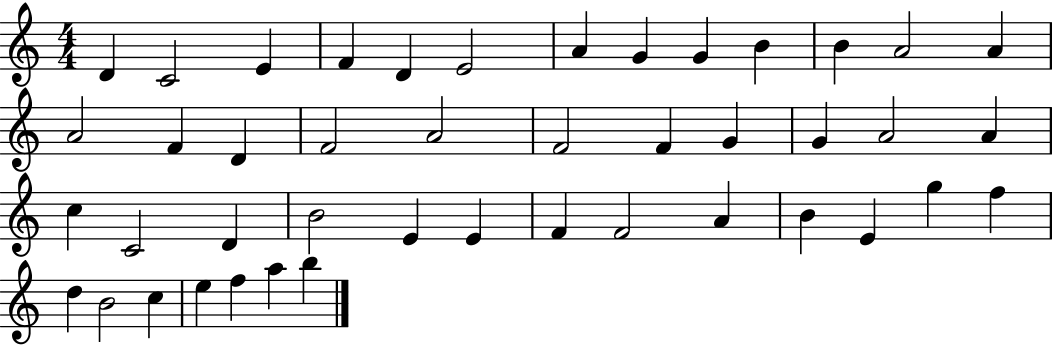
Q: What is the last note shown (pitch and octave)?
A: B5